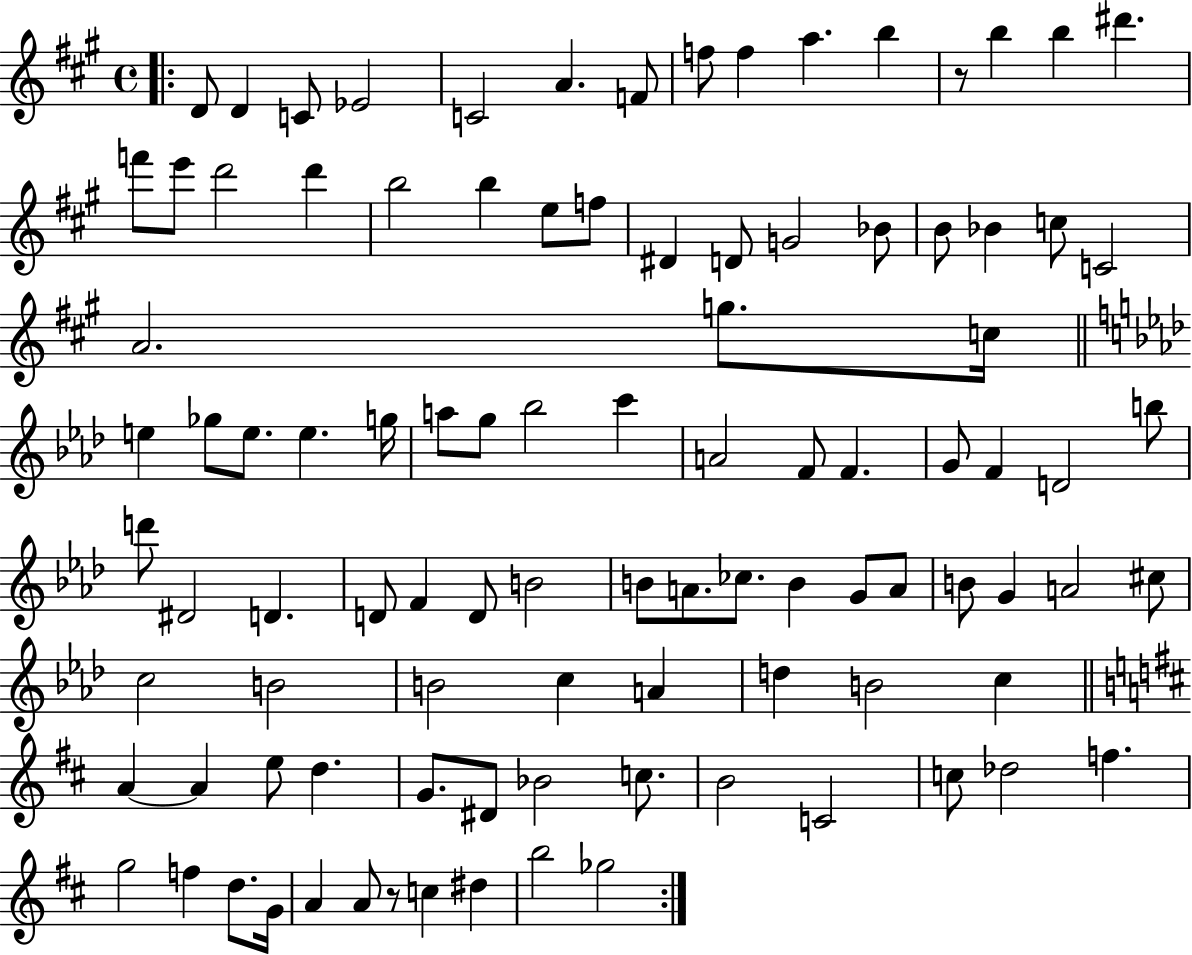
{
  \clef treble
  \time 4/4
  \defaultTimeSignature
  \key a \major
  \repeat volta 2 { \bar ".|:" d'8 d'4 c'8 ees'2 | c'2 a'4. f'8 | f''8 f''4 a''4. b''4 | r8 b''4 b''4 dis'''4. | \break f'''8 e'''8 d'''2 d'''4 | b''2 b''4 e''8 f''8 | dis'4 d'8 g'2 bes'8 | b'8 bes'4 c''8 c'2 | \break a'2. g''8. c''16 | \bar "||" \break \key f \minor e''4 ges''8 e''8. e''4. g''16 | a''8 g''8 bes''2 c'''4 | a'2 f'8 f'4. | g'8 f'4 d'2 b''8 | \break d'''8 dis'2 d'4. | d'8 f'4 d'8 b'2 | b'8 a'8. ces''8. b'4 g'8 a'8 | b'8 g'4 a'2 cis''8 | \break c''2 b'2 | b'2 c''4 a'4 | d''4 b'2 c''4 | \bar "||" \break \key d \major a'4~ a'4 e''8 d''4. | g'8. dis'8 bes'2 c''8. | b'2 c'2 | c''8 des''2 f''4. | \break g''2 f''4 d''8. g'16 | a'4 a'8 r8 c''4 dis''4 | b''2 ges''2 | }
}